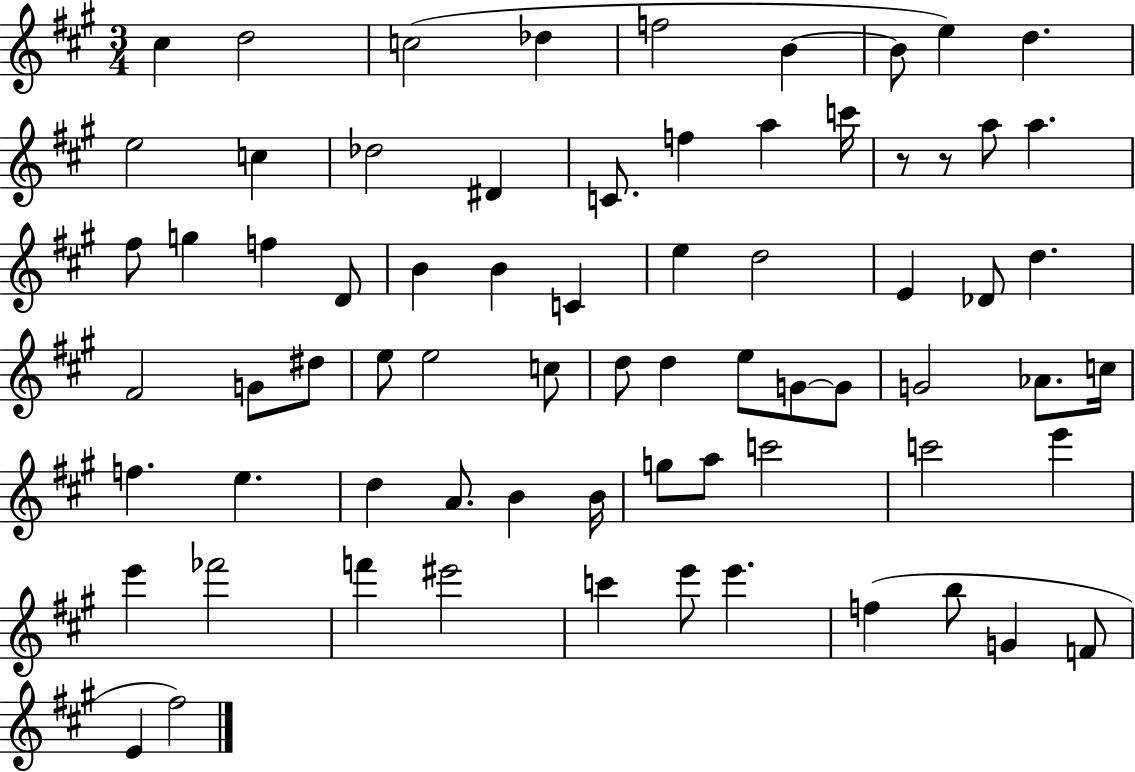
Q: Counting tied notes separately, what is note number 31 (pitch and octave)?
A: D5